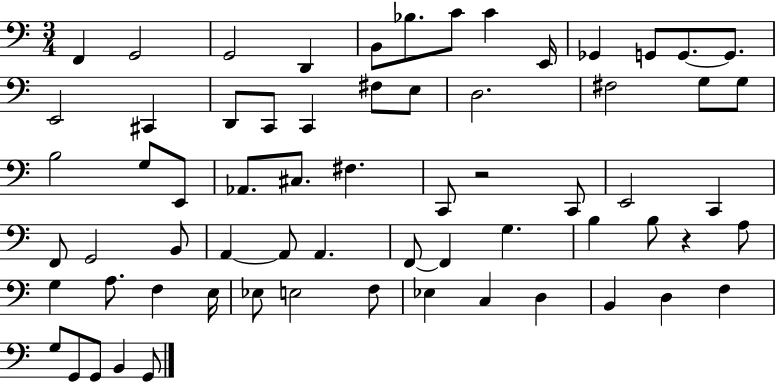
F2/q G2/h G2/h D2/q B2/e Bb3/e. C4/e C4/q E2/s Gb2/q G2/e G2/e. G2/e. E2/h C#2/q D2/e C2/e C2/q F#3/e E3/e D3/h. F#3/h G3/e G3/e B3/h G3/e E2/e Ab2/e. C#3/e. F#3/q. C2/e R/h C2/e E2/h C2/q F2/e G2/h B2/e A2/q A2/e A2/q. F2/e F2/q G3/q. B3/q B3/e R/q A3/e G3/q A3/e. F3/q E3/s Eb3/e E3/h F3/e Eb3/q C3/q D3/q B2/q D3/q F3/q G3/e G2/e G2/e B2/q G2/e